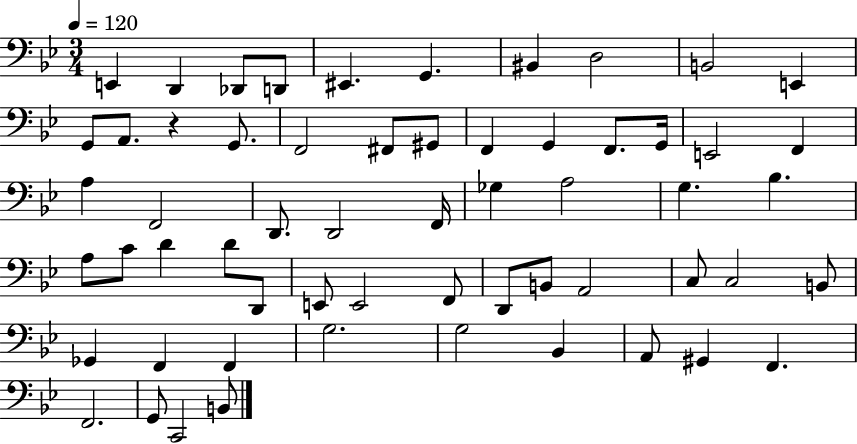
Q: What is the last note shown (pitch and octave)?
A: B2